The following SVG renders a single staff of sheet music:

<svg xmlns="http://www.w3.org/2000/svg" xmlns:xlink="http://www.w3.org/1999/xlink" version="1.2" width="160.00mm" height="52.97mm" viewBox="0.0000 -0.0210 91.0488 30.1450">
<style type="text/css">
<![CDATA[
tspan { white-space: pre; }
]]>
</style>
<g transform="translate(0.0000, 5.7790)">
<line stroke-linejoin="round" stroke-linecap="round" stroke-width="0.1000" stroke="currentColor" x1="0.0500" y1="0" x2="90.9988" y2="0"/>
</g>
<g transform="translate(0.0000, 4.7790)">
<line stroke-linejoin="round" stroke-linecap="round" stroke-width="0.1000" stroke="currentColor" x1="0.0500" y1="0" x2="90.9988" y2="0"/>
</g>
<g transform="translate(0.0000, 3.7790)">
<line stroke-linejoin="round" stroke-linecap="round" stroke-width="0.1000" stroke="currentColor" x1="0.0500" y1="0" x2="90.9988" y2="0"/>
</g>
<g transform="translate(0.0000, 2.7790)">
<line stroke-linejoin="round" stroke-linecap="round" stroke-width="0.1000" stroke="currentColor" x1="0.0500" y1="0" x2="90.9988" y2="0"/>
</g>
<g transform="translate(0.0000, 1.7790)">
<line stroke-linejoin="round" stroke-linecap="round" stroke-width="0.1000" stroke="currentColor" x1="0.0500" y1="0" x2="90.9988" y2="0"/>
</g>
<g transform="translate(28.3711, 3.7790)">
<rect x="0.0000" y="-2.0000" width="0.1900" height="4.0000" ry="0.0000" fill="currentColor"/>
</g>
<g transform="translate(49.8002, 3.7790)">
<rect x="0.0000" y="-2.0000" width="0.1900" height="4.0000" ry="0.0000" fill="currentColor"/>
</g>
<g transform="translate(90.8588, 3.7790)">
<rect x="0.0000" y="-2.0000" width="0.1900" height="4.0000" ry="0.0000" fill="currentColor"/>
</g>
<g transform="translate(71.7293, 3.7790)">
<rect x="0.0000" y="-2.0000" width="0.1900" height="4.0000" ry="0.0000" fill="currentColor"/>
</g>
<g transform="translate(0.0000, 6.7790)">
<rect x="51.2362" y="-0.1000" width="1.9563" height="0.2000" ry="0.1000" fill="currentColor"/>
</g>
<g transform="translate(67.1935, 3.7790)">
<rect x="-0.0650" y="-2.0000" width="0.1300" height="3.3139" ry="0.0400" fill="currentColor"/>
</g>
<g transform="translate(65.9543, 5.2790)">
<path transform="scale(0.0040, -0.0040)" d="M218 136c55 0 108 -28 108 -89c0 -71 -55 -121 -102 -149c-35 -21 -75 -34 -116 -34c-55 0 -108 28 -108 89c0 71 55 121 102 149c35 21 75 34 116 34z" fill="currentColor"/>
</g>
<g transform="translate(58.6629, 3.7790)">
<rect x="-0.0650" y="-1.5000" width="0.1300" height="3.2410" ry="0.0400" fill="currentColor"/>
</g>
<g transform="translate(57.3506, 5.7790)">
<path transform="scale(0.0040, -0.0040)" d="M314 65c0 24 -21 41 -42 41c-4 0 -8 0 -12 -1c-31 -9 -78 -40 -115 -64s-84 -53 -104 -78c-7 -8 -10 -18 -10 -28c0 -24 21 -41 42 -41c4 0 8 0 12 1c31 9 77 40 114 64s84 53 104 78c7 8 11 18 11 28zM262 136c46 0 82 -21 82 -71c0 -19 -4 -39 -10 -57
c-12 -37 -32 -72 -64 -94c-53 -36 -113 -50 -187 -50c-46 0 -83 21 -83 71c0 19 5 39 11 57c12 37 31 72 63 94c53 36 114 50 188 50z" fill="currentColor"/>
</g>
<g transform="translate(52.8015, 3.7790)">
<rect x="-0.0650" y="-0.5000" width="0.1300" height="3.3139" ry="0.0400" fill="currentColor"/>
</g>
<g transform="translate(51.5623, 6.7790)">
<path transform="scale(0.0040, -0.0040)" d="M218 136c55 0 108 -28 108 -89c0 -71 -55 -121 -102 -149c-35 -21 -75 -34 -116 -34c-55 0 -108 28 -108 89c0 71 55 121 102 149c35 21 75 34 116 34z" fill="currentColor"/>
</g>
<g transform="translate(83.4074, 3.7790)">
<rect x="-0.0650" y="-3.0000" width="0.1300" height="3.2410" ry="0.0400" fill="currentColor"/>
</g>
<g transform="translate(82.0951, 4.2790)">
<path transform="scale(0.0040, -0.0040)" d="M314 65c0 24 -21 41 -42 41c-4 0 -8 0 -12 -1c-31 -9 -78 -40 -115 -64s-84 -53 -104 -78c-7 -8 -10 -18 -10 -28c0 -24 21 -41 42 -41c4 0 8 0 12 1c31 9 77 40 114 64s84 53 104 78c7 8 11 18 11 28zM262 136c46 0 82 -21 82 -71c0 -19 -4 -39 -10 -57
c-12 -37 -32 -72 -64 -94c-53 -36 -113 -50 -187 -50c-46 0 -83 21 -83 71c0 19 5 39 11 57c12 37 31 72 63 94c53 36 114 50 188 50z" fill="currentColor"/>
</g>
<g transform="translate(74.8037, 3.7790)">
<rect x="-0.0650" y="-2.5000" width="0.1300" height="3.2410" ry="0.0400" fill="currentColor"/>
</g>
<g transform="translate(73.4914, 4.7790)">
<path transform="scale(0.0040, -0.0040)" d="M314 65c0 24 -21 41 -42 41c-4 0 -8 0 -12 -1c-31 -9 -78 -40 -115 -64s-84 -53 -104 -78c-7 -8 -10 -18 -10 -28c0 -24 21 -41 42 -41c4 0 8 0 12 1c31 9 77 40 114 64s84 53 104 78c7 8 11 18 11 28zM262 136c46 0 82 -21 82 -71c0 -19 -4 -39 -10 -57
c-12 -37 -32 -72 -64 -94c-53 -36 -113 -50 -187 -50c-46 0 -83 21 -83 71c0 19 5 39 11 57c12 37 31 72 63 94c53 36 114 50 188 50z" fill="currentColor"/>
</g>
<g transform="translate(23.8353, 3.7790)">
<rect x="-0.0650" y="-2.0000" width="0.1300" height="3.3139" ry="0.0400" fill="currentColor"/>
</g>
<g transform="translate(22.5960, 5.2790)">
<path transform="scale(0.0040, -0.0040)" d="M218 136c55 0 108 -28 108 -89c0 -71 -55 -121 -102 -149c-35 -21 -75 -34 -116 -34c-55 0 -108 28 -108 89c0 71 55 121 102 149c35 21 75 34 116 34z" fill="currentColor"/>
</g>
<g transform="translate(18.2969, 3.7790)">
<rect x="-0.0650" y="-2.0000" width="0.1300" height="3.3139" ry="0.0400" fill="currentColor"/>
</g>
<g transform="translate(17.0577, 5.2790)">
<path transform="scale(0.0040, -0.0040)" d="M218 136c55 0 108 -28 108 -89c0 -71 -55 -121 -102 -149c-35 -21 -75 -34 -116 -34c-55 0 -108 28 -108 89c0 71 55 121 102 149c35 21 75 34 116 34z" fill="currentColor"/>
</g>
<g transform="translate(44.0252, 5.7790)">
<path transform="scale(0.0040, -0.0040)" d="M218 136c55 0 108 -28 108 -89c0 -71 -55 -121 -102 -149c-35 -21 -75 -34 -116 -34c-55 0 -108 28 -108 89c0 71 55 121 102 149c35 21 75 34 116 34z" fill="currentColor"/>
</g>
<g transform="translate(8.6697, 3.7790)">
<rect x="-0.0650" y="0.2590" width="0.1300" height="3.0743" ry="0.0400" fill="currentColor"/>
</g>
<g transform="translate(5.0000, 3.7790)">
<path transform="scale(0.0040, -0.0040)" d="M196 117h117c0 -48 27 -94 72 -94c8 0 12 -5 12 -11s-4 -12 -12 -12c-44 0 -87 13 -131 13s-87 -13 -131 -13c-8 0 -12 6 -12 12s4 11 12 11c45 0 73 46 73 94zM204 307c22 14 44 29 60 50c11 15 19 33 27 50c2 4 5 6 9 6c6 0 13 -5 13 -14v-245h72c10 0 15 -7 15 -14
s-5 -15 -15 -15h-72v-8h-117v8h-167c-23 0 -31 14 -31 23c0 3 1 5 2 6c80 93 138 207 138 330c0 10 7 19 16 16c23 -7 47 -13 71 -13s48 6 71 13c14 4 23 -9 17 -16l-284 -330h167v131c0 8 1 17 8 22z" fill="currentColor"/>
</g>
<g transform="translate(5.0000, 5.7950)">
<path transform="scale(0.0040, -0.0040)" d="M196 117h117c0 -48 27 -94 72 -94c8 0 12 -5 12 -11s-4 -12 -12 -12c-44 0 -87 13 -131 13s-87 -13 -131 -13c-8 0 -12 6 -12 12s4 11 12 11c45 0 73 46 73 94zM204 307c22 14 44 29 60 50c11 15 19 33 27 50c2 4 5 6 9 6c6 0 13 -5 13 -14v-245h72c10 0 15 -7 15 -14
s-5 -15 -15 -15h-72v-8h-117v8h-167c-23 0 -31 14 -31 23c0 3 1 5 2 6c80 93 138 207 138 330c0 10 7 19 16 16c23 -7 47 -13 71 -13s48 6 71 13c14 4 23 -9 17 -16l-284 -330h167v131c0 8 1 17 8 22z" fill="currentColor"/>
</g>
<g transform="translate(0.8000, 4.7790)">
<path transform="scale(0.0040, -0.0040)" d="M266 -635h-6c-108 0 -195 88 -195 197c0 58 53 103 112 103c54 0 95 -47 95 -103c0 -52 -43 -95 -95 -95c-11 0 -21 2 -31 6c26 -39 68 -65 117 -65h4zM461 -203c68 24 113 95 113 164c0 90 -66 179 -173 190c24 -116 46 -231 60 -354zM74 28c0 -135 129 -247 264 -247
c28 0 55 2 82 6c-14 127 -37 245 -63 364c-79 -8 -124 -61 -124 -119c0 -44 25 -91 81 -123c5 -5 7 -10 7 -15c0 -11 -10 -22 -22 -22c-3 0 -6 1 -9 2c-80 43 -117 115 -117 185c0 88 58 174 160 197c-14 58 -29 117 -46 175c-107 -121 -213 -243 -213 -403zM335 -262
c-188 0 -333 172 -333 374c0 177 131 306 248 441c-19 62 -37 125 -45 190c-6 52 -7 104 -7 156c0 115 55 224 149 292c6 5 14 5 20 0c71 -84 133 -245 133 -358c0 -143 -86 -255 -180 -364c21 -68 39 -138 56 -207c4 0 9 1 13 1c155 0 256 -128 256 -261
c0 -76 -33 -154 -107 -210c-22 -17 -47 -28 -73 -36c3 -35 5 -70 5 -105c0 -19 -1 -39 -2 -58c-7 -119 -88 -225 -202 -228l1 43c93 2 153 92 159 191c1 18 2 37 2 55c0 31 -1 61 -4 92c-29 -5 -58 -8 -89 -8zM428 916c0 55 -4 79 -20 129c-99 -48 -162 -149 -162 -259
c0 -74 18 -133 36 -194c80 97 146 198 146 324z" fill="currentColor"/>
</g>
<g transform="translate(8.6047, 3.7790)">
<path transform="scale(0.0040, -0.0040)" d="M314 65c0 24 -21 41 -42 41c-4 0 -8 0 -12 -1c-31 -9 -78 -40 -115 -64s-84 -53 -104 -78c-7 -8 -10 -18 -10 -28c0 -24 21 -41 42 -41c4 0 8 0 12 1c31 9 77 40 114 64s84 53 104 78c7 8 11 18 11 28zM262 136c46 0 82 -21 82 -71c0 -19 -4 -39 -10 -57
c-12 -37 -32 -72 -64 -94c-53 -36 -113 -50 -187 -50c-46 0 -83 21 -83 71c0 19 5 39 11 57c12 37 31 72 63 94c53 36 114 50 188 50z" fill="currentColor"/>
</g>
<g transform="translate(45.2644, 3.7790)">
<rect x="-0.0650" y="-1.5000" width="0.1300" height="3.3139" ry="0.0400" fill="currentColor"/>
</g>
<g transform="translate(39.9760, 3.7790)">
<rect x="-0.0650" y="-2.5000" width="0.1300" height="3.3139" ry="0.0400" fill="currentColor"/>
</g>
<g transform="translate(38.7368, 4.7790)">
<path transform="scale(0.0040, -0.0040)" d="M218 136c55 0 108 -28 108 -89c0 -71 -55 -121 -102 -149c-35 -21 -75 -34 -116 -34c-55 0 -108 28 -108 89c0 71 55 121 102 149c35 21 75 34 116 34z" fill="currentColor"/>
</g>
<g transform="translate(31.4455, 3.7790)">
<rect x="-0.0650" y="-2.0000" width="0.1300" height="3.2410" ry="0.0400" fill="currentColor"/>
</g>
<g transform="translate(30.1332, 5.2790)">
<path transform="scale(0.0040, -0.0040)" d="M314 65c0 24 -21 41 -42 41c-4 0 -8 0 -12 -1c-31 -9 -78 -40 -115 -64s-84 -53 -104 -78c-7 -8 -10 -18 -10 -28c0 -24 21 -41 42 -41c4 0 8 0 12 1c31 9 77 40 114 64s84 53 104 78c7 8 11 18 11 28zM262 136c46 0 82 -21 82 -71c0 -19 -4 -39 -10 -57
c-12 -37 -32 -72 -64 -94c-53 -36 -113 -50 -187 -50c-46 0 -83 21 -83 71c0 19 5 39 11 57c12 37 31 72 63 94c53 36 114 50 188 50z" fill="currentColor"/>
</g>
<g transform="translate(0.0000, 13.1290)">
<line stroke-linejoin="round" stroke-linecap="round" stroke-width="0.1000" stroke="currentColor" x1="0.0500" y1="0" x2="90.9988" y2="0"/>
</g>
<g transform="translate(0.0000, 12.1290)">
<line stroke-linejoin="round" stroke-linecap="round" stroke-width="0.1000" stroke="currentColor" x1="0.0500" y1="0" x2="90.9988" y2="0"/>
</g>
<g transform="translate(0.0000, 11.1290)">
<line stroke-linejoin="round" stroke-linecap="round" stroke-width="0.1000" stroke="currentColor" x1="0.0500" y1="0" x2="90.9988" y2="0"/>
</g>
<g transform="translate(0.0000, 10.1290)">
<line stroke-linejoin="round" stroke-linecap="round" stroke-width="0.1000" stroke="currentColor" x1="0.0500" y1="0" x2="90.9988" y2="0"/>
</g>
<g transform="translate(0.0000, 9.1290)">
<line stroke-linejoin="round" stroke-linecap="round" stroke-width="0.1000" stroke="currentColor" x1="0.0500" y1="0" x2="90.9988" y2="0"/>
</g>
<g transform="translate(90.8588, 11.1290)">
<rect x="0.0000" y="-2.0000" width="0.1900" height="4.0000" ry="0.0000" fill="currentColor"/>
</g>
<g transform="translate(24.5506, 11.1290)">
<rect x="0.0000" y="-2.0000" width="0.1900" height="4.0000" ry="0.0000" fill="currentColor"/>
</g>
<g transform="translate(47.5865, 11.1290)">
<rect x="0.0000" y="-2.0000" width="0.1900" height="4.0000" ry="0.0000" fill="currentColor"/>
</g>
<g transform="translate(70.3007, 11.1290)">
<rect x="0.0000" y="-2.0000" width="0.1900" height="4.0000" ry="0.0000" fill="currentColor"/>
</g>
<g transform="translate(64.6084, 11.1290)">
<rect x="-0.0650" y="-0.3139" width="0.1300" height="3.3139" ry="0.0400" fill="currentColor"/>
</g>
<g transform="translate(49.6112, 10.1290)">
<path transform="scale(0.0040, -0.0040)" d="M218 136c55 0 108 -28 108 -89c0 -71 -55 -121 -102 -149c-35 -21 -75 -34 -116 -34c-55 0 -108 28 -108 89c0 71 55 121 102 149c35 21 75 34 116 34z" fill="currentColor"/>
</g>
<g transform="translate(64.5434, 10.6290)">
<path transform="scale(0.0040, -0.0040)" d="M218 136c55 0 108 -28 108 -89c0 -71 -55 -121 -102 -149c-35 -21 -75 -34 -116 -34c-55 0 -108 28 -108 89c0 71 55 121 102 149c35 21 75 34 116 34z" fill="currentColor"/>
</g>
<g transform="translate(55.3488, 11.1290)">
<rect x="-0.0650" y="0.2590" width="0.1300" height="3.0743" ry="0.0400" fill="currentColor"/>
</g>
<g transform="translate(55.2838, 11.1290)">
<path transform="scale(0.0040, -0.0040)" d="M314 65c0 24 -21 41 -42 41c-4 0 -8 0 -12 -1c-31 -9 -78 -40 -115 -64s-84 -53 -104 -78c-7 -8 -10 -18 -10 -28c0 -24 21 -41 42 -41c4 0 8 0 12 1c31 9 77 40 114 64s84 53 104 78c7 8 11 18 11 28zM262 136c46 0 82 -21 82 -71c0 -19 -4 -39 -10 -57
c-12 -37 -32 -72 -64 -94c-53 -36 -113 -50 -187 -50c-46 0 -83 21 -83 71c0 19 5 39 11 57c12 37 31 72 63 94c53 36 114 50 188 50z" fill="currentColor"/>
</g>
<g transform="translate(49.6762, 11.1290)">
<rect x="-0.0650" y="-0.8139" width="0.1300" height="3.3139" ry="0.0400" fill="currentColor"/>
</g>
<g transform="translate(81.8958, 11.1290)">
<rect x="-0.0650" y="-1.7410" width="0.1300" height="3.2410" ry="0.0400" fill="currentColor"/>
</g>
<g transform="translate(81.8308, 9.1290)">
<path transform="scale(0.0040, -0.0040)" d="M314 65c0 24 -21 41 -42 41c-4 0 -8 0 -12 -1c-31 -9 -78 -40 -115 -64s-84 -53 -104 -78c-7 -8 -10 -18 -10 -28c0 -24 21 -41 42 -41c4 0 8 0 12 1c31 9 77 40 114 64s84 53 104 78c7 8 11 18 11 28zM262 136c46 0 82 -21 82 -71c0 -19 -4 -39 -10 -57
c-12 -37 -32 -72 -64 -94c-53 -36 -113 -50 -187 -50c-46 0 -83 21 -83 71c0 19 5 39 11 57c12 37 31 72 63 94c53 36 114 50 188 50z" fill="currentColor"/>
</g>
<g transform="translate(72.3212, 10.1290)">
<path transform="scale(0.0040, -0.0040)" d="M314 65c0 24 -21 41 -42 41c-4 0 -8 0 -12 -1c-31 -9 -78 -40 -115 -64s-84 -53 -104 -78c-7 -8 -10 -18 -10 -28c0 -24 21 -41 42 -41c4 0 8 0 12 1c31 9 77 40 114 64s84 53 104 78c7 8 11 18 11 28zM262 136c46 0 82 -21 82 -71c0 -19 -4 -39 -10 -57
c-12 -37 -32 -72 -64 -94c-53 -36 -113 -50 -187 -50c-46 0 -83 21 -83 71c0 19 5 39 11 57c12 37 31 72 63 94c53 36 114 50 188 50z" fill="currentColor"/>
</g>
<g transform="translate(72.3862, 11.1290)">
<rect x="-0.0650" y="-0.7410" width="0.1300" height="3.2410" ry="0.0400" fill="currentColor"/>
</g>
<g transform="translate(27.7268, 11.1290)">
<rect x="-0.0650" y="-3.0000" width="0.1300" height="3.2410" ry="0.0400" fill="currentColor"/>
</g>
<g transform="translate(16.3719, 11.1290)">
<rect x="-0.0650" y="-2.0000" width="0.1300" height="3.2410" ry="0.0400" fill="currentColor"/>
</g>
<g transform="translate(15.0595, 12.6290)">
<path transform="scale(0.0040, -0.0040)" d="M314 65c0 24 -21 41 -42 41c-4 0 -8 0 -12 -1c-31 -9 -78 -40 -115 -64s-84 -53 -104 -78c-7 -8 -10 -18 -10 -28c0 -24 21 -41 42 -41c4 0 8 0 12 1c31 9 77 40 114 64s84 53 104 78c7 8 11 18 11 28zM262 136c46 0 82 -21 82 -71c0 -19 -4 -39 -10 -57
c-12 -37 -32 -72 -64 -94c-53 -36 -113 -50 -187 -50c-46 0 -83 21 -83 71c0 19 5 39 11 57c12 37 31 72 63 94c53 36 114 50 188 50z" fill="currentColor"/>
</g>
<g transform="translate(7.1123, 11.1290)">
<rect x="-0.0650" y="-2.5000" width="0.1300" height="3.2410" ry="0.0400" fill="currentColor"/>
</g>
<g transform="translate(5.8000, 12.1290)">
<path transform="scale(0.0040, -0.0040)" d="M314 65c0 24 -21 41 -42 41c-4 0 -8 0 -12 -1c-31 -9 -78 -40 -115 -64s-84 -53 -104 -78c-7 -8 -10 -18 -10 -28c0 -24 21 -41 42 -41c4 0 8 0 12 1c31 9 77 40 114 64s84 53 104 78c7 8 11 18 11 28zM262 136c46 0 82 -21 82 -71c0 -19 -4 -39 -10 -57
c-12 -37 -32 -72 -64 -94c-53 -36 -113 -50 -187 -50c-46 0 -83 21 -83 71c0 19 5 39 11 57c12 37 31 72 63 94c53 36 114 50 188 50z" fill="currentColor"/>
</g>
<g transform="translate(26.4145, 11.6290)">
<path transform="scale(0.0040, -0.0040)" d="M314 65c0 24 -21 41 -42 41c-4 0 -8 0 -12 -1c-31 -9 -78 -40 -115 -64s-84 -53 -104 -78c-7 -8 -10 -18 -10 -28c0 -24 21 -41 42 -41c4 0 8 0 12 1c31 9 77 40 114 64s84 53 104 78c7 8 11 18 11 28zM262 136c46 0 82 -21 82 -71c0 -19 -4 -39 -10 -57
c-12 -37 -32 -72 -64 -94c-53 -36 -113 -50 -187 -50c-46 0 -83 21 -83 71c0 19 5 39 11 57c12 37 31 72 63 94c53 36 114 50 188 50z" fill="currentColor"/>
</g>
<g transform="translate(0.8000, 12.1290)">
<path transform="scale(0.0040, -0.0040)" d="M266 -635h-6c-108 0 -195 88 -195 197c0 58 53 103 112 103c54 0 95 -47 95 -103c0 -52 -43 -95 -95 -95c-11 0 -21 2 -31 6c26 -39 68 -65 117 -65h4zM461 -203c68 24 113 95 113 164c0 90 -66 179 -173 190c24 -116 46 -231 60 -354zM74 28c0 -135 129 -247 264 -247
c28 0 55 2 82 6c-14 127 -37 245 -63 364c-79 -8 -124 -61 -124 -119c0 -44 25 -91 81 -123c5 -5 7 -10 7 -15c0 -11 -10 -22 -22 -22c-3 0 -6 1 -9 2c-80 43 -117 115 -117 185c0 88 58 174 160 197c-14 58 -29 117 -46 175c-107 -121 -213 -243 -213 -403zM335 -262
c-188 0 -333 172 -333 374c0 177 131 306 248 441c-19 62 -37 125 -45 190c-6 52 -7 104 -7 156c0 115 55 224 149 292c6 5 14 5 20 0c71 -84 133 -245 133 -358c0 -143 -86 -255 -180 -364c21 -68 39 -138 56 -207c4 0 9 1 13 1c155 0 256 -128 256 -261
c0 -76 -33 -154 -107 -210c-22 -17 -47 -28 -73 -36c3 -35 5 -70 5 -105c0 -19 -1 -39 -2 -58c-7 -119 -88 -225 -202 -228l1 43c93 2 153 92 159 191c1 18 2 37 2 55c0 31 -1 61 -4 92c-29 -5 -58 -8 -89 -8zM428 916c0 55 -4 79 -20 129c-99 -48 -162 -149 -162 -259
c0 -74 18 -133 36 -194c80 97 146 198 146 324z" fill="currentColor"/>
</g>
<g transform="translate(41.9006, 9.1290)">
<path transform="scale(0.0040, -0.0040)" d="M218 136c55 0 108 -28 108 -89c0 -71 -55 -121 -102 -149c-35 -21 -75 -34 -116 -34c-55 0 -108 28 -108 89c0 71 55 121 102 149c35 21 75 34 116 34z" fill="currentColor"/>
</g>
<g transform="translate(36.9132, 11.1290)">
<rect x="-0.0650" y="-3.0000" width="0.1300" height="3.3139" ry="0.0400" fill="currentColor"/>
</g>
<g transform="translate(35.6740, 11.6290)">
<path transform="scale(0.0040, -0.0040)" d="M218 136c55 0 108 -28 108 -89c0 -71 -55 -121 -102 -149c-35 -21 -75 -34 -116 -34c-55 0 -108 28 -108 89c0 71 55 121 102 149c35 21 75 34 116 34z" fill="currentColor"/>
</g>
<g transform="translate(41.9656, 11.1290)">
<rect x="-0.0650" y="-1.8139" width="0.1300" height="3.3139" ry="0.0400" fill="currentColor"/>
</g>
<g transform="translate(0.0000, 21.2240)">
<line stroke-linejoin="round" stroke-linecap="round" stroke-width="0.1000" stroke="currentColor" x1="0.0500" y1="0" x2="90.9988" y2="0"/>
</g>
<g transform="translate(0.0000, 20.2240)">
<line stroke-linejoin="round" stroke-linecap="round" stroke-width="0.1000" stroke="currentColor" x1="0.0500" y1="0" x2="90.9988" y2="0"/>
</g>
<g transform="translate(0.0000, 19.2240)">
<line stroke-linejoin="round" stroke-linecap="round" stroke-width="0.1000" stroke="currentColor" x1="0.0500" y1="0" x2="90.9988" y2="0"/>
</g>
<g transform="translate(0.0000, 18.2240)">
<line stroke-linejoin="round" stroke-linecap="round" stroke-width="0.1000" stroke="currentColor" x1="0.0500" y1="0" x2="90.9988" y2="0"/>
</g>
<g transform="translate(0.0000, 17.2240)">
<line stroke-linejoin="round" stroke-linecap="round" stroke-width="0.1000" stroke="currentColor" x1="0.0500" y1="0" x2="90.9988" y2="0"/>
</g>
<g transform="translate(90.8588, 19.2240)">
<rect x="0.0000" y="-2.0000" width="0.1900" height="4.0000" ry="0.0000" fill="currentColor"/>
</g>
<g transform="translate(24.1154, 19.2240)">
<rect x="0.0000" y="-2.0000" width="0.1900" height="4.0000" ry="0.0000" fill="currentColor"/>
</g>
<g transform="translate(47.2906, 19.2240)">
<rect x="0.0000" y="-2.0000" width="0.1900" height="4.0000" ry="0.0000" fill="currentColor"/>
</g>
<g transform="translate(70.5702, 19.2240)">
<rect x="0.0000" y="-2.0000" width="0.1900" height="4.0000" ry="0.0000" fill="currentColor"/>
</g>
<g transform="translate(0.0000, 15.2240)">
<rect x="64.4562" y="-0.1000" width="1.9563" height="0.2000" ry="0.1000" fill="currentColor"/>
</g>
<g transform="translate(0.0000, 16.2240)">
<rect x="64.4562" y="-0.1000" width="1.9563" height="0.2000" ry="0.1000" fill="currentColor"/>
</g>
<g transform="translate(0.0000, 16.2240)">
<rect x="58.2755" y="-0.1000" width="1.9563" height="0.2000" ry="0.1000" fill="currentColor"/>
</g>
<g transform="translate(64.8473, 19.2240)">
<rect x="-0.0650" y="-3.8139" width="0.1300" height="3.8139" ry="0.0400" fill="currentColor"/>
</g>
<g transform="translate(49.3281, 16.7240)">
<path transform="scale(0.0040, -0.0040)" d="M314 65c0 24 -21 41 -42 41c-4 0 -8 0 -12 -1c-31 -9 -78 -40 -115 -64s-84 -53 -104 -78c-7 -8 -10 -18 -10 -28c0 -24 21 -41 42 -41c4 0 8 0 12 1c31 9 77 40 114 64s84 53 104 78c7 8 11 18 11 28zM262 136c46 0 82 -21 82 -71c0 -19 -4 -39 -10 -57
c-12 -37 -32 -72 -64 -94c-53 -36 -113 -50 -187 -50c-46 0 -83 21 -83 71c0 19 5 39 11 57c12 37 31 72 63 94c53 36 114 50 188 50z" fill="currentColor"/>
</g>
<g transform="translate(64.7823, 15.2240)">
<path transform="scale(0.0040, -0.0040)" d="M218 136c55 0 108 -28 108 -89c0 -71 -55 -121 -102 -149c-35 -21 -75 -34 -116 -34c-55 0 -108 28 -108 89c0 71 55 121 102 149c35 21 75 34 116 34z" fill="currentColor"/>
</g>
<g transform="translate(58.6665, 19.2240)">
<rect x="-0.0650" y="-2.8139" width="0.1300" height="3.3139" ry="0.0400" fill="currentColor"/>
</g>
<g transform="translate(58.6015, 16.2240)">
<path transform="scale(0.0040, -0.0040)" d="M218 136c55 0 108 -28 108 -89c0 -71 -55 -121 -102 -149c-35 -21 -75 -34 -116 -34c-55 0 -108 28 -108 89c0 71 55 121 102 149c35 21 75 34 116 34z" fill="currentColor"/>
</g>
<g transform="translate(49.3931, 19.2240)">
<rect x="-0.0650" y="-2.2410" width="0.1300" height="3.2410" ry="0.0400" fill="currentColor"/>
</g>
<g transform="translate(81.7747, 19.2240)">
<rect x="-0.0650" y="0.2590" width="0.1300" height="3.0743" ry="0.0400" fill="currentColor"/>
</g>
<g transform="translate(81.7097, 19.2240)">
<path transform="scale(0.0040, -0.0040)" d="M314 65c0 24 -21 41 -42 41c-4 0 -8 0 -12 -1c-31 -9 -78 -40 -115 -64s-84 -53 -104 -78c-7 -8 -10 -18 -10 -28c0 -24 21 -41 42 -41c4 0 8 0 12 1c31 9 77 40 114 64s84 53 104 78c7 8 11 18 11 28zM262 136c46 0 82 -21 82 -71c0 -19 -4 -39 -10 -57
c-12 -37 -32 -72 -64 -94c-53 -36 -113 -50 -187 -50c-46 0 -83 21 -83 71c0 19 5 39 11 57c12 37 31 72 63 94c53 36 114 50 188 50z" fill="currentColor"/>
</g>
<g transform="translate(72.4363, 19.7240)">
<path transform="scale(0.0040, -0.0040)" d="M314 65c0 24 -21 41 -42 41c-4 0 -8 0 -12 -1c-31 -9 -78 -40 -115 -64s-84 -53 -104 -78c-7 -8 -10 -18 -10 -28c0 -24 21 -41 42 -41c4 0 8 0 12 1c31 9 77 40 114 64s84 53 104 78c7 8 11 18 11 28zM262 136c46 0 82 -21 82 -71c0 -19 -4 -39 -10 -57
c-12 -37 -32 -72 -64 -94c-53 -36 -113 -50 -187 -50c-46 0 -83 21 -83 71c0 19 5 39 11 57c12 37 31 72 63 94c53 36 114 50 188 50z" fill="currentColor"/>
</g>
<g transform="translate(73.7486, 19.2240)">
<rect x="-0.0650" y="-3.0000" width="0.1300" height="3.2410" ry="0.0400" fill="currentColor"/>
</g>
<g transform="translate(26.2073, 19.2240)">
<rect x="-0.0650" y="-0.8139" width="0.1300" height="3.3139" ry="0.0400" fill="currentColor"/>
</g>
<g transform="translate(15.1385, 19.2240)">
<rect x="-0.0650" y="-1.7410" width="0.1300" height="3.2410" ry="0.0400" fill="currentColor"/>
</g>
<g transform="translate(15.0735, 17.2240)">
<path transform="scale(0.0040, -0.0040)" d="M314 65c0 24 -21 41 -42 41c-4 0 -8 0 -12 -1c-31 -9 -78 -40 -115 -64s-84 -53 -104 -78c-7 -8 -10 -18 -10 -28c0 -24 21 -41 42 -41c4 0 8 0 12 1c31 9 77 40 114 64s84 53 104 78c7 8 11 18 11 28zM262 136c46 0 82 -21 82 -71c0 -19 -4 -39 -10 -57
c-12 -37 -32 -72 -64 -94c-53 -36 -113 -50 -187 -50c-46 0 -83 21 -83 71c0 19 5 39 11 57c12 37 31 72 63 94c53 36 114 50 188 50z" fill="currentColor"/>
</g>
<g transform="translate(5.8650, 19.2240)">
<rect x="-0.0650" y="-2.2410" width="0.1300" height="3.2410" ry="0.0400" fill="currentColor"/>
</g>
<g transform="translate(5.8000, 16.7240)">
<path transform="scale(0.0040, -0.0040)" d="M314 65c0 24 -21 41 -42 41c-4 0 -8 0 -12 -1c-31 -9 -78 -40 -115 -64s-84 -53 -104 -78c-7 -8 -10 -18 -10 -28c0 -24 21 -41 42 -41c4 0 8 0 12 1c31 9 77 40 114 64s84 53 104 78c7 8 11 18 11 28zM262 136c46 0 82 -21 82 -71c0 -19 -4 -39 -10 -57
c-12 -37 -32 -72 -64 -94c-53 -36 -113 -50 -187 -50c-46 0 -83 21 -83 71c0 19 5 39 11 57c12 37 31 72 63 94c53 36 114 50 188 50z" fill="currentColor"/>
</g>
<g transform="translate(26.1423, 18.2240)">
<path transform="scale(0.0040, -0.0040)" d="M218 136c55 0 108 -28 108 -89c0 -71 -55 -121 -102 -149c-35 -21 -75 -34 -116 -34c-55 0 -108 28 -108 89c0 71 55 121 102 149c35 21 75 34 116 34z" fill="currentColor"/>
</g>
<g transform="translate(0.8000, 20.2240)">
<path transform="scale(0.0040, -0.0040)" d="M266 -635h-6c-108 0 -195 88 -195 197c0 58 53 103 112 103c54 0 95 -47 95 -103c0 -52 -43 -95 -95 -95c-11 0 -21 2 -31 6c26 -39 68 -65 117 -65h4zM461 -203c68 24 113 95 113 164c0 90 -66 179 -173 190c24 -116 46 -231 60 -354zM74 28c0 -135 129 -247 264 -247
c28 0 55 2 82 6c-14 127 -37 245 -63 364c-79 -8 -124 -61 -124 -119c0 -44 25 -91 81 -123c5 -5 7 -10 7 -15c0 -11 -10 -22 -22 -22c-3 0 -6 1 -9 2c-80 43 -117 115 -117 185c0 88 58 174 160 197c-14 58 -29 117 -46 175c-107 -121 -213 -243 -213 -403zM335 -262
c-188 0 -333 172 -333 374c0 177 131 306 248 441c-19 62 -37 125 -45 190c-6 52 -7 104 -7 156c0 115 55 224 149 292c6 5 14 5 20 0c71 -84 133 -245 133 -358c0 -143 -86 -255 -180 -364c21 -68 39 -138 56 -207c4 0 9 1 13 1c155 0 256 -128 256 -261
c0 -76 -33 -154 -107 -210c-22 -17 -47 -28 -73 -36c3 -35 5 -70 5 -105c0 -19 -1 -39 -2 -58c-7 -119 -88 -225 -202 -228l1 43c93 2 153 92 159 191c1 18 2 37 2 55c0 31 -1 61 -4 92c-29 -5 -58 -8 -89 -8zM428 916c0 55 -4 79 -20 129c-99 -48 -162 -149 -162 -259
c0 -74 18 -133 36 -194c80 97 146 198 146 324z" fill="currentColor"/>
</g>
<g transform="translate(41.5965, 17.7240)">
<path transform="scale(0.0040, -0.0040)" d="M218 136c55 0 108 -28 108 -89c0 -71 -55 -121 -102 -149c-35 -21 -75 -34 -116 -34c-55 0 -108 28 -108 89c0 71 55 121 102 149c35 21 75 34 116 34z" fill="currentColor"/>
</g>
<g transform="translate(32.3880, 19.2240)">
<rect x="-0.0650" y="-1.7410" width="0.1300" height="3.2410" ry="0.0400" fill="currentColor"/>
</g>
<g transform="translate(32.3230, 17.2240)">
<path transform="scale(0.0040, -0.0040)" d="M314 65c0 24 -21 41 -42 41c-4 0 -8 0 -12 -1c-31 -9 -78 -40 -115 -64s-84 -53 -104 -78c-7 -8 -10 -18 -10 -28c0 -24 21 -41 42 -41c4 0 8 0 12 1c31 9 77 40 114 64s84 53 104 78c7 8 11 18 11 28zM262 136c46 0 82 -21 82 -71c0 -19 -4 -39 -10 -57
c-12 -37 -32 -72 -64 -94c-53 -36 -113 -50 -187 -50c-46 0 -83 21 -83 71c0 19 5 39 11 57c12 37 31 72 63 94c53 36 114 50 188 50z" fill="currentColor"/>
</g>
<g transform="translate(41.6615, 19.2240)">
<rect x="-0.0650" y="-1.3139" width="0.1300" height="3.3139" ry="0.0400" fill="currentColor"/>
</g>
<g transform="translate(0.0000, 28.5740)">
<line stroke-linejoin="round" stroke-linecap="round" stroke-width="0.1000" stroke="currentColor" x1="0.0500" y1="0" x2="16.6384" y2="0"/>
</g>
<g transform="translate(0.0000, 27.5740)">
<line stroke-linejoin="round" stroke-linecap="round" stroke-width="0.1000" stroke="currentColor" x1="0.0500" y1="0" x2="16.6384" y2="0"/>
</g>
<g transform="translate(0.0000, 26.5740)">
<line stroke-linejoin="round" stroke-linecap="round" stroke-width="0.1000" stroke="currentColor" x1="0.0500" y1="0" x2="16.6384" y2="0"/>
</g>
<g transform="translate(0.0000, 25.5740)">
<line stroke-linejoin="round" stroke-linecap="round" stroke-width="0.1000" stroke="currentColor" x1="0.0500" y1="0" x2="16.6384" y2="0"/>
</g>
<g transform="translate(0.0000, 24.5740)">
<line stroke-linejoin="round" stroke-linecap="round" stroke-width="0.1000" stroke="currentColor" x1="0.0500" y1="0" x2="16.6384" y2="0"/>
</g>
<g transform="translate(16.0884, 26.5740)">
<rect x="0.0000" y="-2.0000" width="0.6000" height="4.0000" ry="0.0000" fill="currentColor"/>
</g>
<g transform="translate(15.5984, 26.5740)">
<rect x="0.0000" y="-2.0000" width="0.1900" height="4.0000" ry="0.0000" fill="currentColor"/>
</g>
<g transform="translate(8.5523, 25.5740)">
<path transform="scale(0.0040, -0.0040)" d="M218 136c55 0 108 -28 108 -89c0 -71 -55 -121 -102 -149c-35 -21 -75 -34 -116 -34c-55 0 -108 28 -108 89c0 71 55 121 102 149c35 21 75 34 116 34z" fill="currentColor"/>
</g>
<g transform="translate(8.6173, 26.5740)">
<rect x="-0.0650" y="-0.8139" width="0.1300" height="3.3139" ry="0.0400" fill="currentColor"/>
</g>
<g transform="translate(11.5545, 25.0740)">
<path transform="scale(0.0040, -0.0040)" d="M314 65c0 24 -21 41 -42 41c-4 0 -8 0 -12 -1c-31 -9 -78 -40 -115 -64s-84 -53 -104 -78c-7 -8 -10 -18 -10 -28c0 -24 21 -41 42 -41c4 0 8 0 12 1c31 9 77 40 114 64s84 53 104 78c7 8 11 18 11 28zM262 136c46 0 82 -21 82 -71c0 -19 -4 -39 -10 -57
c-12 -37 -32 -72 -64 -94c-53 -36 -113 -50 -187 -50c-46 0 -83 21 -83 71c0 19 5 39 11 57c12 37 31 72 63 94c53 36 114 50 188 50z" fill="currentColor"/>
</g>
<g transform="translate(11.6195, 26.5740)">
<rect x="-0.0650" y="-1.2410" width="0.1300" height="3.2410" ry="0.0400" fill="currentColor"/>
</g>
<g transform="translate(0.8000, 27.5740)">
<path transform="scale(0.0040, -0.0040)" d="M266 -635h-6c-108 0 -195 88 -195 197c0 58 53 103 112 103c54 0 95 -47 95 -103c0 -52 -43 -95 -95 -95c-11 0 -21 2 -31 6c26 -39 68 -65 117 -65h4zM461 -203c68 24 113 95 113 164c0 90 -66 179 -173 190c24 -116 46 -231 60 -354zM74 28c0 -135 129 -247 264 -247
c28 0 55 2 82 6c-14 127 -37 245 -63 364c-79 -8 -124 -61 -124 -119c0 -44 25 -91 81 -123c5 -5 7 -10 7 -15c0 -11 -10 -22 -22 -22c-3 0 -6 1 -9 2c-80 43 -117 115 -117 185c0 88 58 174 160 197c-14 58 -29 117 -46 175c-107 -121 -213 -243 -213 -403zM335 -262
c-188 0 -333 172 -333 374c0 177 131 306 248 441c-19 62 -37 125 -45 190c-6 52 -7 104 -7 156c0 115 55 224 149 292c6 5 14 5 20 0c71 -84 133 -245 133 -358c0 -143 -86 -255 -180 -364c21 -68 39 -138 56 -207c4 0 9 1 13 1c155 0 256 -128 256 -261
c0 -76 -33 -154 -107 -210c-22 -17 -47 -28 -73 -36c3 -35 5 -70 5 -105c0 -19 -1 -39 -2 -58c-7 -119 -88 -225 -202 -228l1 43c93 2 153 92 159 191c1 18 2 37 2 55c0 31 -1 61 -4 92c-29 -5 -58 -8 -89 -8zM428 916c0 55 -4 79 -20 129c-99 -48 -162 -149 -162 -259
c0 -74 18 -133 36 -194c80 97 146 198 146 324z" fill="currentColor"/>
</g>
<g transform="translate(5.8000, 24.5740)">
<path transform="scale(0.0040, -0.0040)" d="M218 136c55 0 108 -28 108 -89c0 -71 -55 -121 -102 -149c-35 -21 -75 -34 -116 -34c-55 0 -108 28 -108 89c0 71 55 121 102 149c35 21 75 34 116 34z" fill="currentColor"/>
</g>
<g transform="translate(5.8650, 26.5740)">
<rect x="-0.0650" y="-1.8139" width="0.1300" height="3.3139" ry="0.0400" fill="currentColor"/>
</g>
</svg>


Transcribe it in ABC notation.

X:1
T:
M:4/4
L:1/8
K:C
B4 F2 F2 | F4 G2 E2 | C2 E4 F2 | G4 A4 |
G4 F4 | A4 A2 f2 | d2 B4 c2 | d4 f4 |
g4 f4 | d2 f4 e2 | g4 a2 c'2 | A4 B4 |
f2 d2 e4 |]